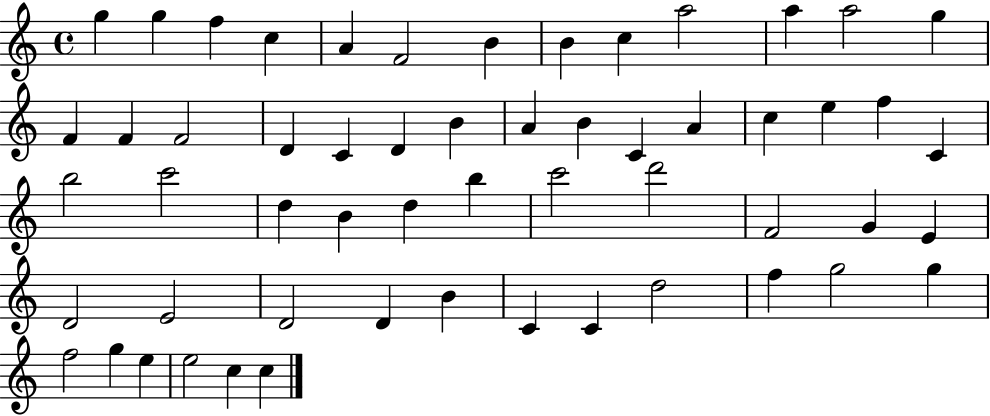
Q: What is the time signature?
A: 4/4